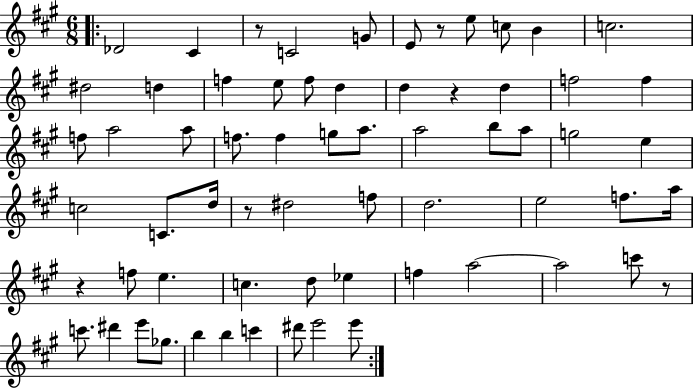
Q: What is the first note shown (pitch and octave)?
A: Db4